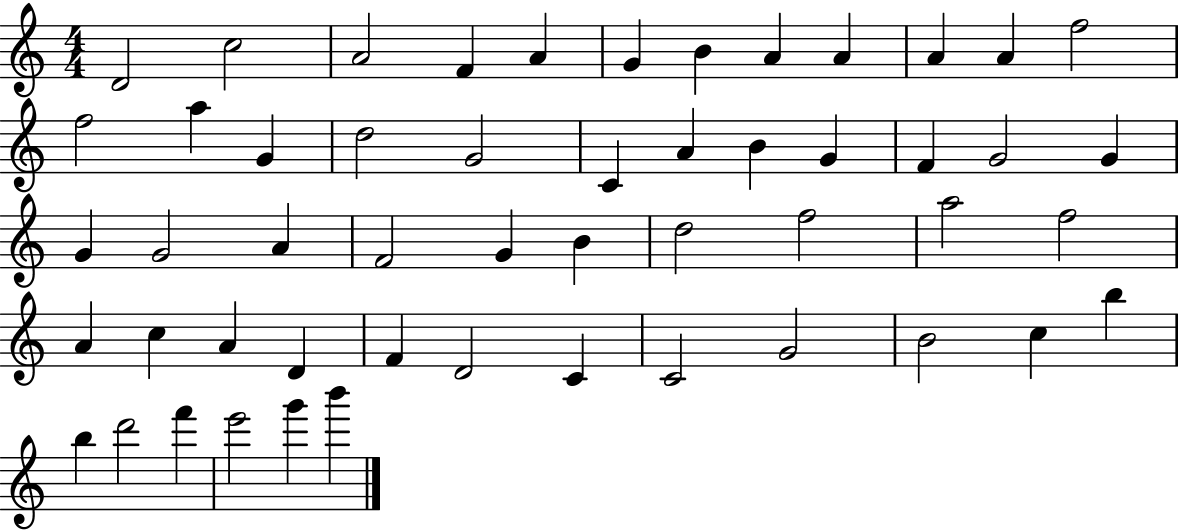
D4/h C5/h A4/h F4/q A4/q G4/q B4/q A4/q A4/q A4/q A4/q F5/h F5/h A5/q G4/q D5/h G4/h C4/q A4/q B4/q G4/q F4/q G4/h G4/q G4/q G4/h A4/q F4/h G4/q B4/q D5/h F5/h A5/h F5/h A4/q C5/q A4/q D4/q F4/q D4/h C4/q C4/h G4/h B4/h C5/q B5/q B5/q D6/h F6/q E6/h G6/q B6/q